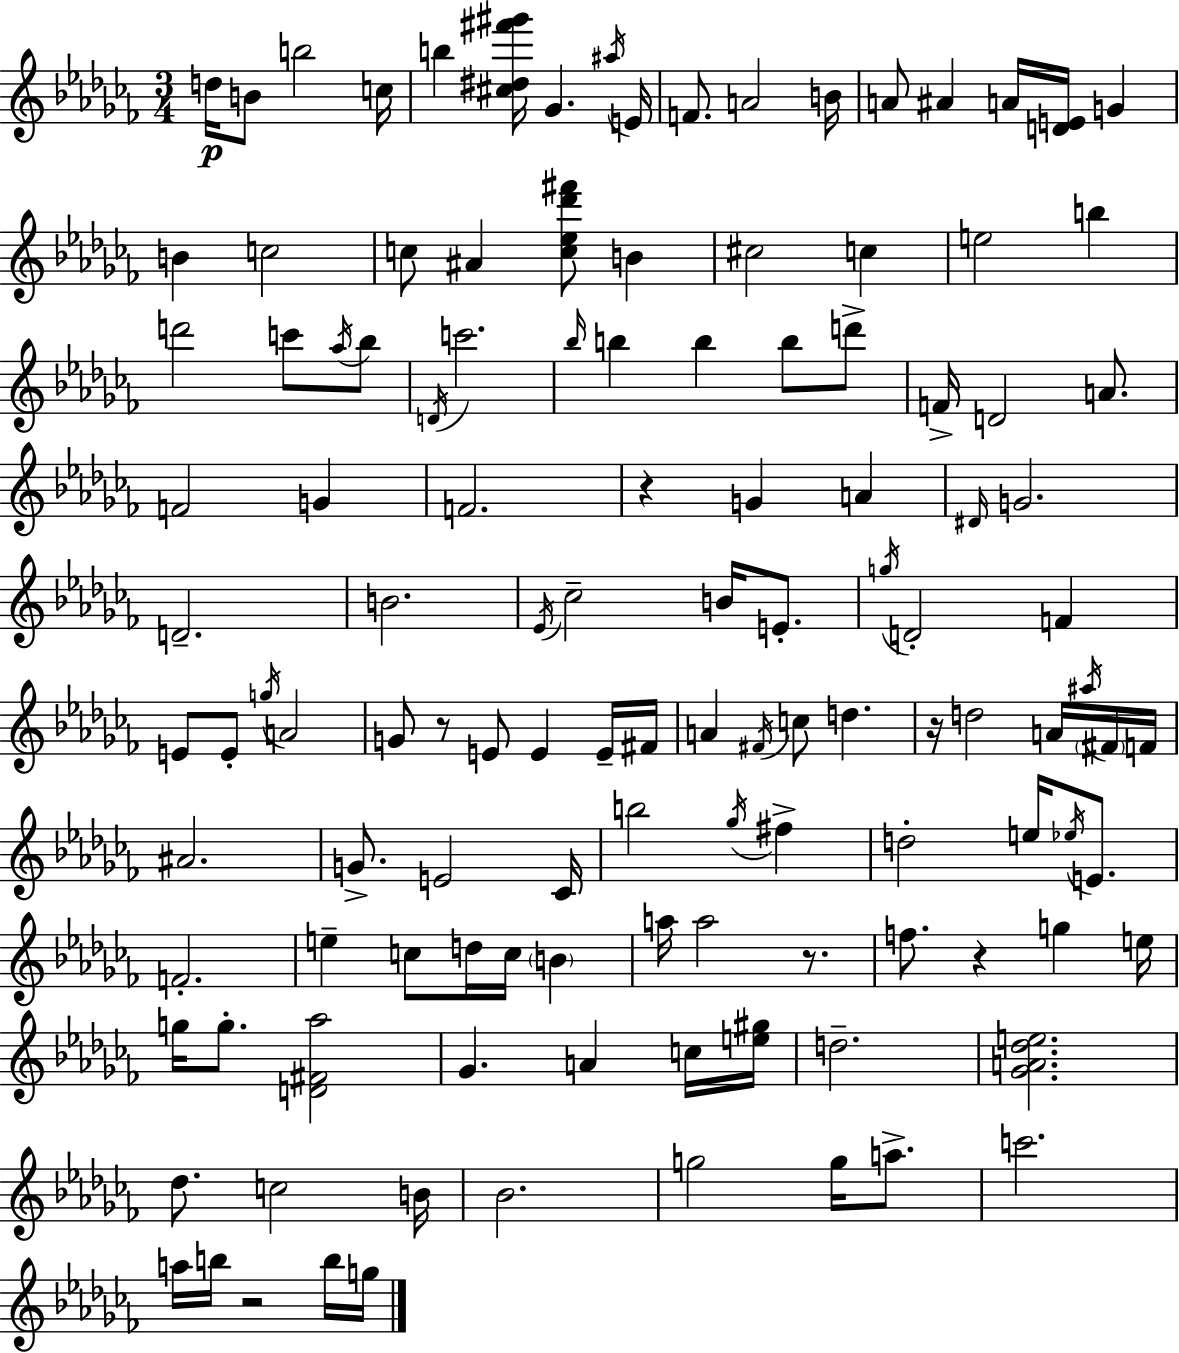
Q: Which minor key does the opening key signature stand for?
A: Ab minor